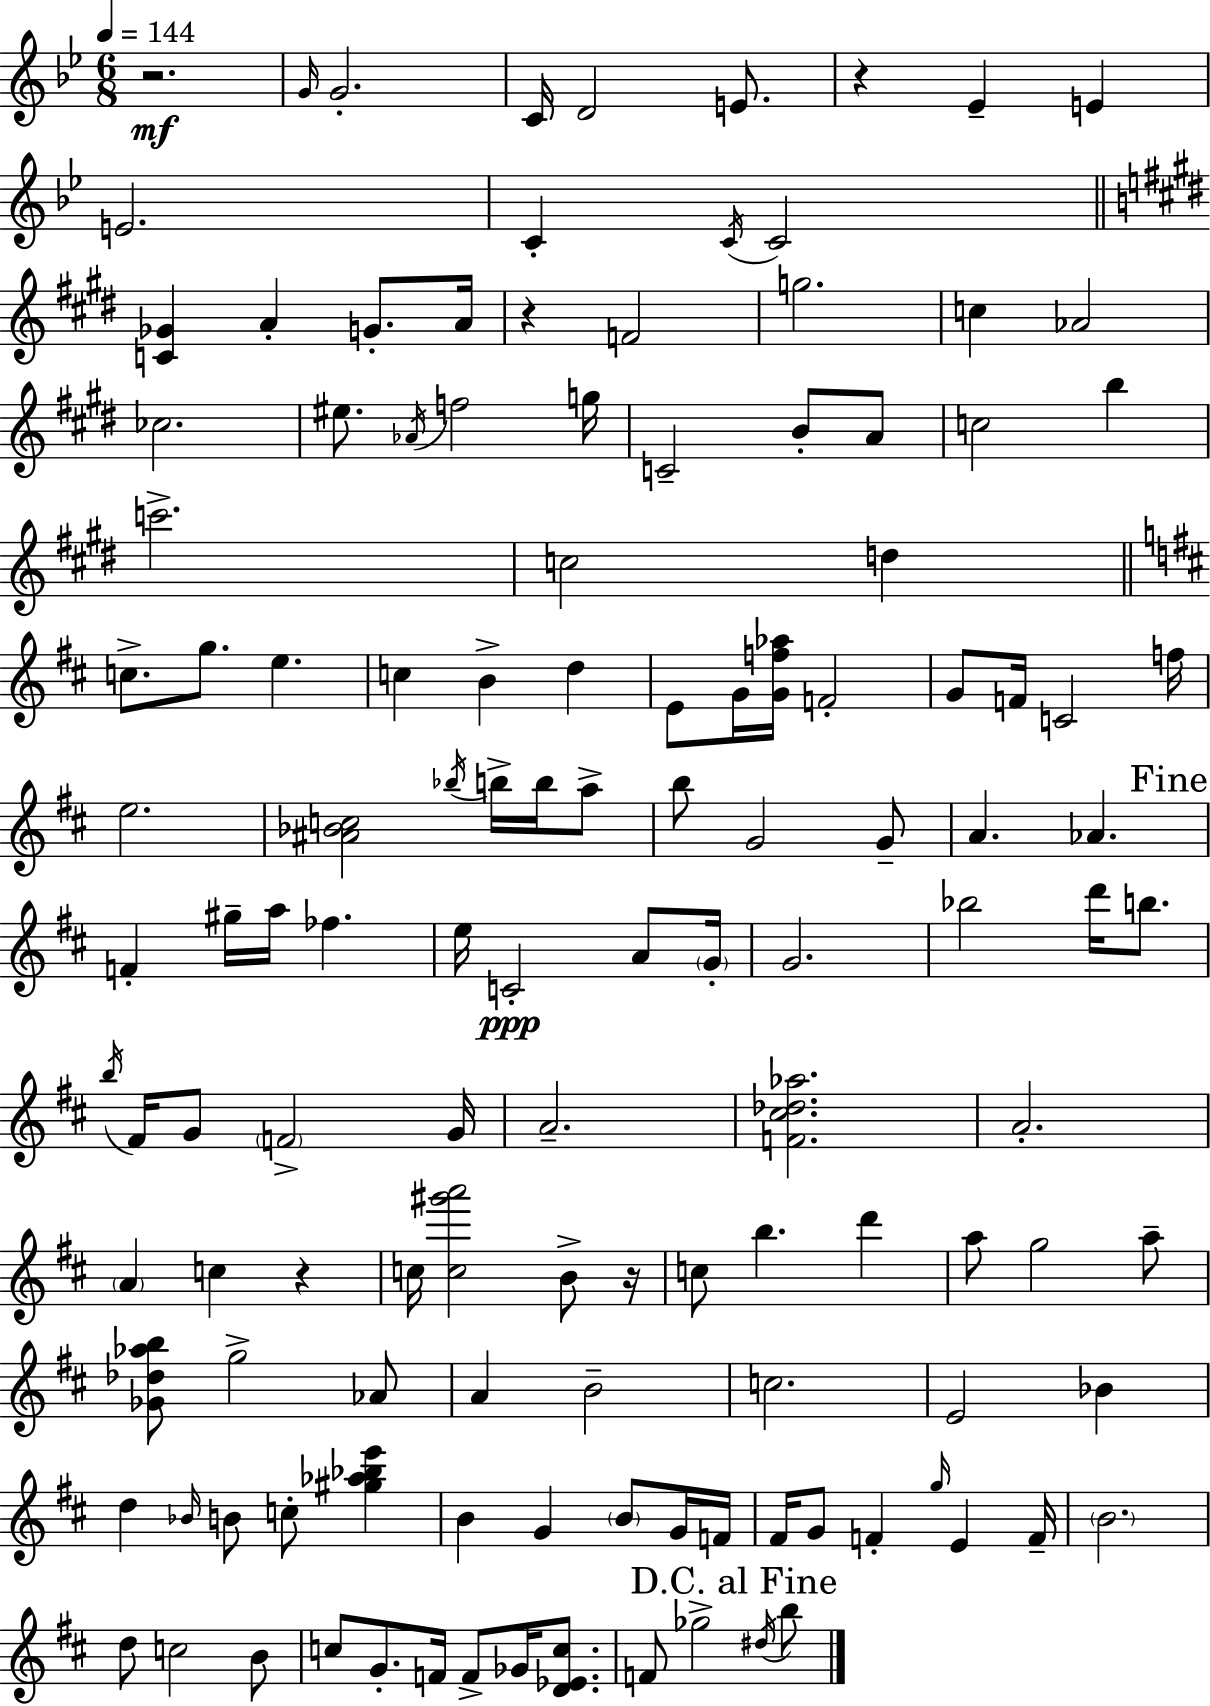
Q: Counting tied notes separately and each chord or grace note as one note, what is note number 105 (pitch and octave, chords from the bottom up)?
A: G4